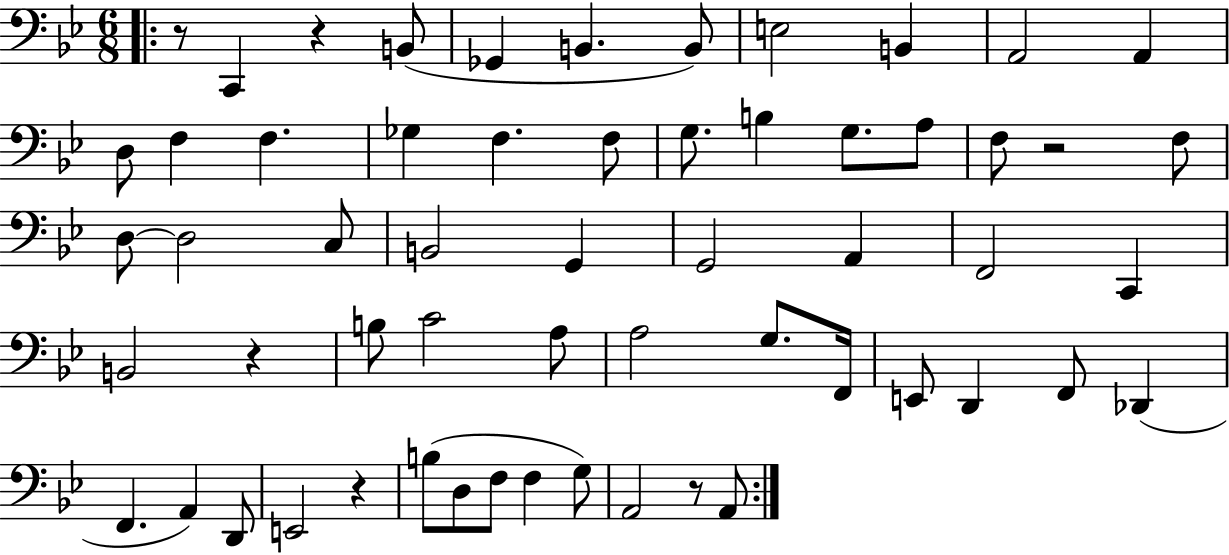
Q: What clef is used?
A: bass